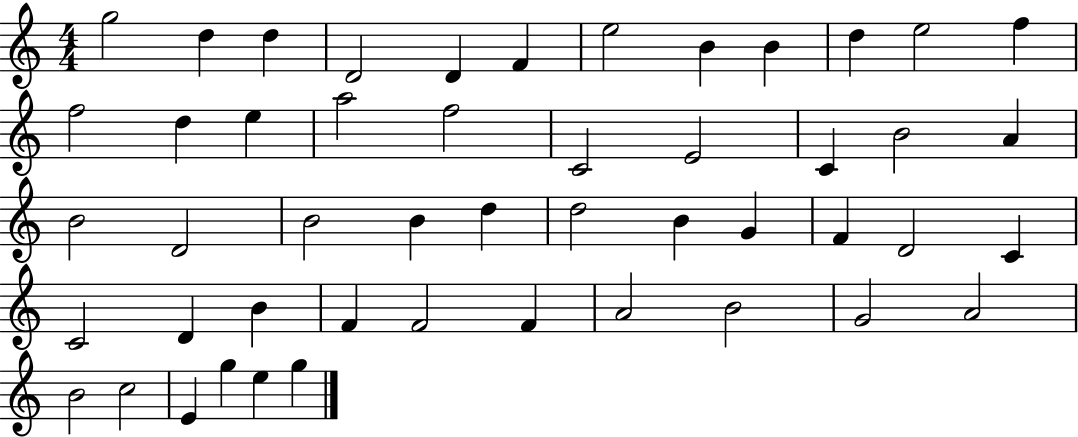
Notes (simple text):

G5/h D5/q D5/q D4/h D4/q F4/q E5/h B4/q B4/q D5/q E5/h F5/q F5/h D5/q E5/q A5/h F5/h C4/h E4/h C4/q B4/h A4/q B4/h D4/h B4/h B4/q D5/q D5/h B4/q G4/q F4/q D4/h C4/q C4/h D4/q B4/q F4/q F4/h F4/q A4/h B4/h G4/h A4/h B4/h C5/h E4/q G5/q E5/q G5/q